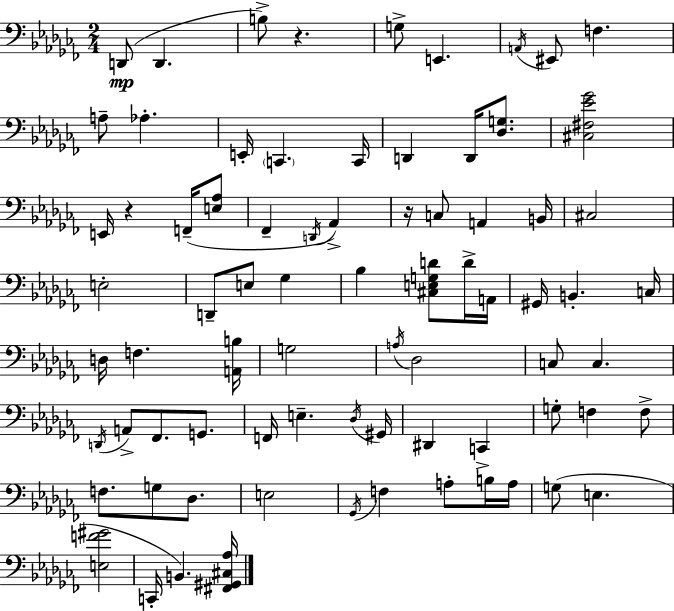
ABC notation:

X:1
T:
M:2/4
L:1/8
K:Abm clef=bass
(!mp!=D,, =D,,3 | !accent!=B,) z3 | !accent!=G, =E,,3 | {/=A,,/2} ^E,, =F,3 |
!tenuto!=A, ._A,3 | .=E,,/2 =C,,3 =C,,/2 | =D,,2 =D,,/2 [_D,=G,]3/2 | [^C,^F,EG]4 |
=E,,/2 z2 (!tenuto!=F,,/2 [=E,A,] | !tenuto!F,,2 {/=D,,/2} !accent!A,,2) | z/2 =C, =A,,2 =B,,/2 | ^C,4 |
.=E,4 | !tenuto!=D,, =E, G,2 | B,2 [^C,=E,=G,=D] !accent!=D/2 =A,,/2 | ^G,,/2 .=B,,3 =C,/2 |
=D,/2 =F,3 [=A,,=B,]/2 | =G,4 | {/=A,/2} D,4 | =C, =C,3 |
{/=D,,/2} !accent!=A,, F,,3/2 =G,,3/2 | =F,,/2 !tenuto!=E,3 {/D,/2} ^G,,/2 | ^D,,2 !accent!=C,,2 | .=G, =F,2 !accent!=F, |
=F,3/2 =G, D,3/2 | =E,4 | {/G,,/2} =F,2 .=A, =B,/2 =A,/2 | (=G, =E,3 |
[=E,=F^G]4 | .=C,,/2 =B,,3) [^F,,^G,,^C,A,]/2 |]